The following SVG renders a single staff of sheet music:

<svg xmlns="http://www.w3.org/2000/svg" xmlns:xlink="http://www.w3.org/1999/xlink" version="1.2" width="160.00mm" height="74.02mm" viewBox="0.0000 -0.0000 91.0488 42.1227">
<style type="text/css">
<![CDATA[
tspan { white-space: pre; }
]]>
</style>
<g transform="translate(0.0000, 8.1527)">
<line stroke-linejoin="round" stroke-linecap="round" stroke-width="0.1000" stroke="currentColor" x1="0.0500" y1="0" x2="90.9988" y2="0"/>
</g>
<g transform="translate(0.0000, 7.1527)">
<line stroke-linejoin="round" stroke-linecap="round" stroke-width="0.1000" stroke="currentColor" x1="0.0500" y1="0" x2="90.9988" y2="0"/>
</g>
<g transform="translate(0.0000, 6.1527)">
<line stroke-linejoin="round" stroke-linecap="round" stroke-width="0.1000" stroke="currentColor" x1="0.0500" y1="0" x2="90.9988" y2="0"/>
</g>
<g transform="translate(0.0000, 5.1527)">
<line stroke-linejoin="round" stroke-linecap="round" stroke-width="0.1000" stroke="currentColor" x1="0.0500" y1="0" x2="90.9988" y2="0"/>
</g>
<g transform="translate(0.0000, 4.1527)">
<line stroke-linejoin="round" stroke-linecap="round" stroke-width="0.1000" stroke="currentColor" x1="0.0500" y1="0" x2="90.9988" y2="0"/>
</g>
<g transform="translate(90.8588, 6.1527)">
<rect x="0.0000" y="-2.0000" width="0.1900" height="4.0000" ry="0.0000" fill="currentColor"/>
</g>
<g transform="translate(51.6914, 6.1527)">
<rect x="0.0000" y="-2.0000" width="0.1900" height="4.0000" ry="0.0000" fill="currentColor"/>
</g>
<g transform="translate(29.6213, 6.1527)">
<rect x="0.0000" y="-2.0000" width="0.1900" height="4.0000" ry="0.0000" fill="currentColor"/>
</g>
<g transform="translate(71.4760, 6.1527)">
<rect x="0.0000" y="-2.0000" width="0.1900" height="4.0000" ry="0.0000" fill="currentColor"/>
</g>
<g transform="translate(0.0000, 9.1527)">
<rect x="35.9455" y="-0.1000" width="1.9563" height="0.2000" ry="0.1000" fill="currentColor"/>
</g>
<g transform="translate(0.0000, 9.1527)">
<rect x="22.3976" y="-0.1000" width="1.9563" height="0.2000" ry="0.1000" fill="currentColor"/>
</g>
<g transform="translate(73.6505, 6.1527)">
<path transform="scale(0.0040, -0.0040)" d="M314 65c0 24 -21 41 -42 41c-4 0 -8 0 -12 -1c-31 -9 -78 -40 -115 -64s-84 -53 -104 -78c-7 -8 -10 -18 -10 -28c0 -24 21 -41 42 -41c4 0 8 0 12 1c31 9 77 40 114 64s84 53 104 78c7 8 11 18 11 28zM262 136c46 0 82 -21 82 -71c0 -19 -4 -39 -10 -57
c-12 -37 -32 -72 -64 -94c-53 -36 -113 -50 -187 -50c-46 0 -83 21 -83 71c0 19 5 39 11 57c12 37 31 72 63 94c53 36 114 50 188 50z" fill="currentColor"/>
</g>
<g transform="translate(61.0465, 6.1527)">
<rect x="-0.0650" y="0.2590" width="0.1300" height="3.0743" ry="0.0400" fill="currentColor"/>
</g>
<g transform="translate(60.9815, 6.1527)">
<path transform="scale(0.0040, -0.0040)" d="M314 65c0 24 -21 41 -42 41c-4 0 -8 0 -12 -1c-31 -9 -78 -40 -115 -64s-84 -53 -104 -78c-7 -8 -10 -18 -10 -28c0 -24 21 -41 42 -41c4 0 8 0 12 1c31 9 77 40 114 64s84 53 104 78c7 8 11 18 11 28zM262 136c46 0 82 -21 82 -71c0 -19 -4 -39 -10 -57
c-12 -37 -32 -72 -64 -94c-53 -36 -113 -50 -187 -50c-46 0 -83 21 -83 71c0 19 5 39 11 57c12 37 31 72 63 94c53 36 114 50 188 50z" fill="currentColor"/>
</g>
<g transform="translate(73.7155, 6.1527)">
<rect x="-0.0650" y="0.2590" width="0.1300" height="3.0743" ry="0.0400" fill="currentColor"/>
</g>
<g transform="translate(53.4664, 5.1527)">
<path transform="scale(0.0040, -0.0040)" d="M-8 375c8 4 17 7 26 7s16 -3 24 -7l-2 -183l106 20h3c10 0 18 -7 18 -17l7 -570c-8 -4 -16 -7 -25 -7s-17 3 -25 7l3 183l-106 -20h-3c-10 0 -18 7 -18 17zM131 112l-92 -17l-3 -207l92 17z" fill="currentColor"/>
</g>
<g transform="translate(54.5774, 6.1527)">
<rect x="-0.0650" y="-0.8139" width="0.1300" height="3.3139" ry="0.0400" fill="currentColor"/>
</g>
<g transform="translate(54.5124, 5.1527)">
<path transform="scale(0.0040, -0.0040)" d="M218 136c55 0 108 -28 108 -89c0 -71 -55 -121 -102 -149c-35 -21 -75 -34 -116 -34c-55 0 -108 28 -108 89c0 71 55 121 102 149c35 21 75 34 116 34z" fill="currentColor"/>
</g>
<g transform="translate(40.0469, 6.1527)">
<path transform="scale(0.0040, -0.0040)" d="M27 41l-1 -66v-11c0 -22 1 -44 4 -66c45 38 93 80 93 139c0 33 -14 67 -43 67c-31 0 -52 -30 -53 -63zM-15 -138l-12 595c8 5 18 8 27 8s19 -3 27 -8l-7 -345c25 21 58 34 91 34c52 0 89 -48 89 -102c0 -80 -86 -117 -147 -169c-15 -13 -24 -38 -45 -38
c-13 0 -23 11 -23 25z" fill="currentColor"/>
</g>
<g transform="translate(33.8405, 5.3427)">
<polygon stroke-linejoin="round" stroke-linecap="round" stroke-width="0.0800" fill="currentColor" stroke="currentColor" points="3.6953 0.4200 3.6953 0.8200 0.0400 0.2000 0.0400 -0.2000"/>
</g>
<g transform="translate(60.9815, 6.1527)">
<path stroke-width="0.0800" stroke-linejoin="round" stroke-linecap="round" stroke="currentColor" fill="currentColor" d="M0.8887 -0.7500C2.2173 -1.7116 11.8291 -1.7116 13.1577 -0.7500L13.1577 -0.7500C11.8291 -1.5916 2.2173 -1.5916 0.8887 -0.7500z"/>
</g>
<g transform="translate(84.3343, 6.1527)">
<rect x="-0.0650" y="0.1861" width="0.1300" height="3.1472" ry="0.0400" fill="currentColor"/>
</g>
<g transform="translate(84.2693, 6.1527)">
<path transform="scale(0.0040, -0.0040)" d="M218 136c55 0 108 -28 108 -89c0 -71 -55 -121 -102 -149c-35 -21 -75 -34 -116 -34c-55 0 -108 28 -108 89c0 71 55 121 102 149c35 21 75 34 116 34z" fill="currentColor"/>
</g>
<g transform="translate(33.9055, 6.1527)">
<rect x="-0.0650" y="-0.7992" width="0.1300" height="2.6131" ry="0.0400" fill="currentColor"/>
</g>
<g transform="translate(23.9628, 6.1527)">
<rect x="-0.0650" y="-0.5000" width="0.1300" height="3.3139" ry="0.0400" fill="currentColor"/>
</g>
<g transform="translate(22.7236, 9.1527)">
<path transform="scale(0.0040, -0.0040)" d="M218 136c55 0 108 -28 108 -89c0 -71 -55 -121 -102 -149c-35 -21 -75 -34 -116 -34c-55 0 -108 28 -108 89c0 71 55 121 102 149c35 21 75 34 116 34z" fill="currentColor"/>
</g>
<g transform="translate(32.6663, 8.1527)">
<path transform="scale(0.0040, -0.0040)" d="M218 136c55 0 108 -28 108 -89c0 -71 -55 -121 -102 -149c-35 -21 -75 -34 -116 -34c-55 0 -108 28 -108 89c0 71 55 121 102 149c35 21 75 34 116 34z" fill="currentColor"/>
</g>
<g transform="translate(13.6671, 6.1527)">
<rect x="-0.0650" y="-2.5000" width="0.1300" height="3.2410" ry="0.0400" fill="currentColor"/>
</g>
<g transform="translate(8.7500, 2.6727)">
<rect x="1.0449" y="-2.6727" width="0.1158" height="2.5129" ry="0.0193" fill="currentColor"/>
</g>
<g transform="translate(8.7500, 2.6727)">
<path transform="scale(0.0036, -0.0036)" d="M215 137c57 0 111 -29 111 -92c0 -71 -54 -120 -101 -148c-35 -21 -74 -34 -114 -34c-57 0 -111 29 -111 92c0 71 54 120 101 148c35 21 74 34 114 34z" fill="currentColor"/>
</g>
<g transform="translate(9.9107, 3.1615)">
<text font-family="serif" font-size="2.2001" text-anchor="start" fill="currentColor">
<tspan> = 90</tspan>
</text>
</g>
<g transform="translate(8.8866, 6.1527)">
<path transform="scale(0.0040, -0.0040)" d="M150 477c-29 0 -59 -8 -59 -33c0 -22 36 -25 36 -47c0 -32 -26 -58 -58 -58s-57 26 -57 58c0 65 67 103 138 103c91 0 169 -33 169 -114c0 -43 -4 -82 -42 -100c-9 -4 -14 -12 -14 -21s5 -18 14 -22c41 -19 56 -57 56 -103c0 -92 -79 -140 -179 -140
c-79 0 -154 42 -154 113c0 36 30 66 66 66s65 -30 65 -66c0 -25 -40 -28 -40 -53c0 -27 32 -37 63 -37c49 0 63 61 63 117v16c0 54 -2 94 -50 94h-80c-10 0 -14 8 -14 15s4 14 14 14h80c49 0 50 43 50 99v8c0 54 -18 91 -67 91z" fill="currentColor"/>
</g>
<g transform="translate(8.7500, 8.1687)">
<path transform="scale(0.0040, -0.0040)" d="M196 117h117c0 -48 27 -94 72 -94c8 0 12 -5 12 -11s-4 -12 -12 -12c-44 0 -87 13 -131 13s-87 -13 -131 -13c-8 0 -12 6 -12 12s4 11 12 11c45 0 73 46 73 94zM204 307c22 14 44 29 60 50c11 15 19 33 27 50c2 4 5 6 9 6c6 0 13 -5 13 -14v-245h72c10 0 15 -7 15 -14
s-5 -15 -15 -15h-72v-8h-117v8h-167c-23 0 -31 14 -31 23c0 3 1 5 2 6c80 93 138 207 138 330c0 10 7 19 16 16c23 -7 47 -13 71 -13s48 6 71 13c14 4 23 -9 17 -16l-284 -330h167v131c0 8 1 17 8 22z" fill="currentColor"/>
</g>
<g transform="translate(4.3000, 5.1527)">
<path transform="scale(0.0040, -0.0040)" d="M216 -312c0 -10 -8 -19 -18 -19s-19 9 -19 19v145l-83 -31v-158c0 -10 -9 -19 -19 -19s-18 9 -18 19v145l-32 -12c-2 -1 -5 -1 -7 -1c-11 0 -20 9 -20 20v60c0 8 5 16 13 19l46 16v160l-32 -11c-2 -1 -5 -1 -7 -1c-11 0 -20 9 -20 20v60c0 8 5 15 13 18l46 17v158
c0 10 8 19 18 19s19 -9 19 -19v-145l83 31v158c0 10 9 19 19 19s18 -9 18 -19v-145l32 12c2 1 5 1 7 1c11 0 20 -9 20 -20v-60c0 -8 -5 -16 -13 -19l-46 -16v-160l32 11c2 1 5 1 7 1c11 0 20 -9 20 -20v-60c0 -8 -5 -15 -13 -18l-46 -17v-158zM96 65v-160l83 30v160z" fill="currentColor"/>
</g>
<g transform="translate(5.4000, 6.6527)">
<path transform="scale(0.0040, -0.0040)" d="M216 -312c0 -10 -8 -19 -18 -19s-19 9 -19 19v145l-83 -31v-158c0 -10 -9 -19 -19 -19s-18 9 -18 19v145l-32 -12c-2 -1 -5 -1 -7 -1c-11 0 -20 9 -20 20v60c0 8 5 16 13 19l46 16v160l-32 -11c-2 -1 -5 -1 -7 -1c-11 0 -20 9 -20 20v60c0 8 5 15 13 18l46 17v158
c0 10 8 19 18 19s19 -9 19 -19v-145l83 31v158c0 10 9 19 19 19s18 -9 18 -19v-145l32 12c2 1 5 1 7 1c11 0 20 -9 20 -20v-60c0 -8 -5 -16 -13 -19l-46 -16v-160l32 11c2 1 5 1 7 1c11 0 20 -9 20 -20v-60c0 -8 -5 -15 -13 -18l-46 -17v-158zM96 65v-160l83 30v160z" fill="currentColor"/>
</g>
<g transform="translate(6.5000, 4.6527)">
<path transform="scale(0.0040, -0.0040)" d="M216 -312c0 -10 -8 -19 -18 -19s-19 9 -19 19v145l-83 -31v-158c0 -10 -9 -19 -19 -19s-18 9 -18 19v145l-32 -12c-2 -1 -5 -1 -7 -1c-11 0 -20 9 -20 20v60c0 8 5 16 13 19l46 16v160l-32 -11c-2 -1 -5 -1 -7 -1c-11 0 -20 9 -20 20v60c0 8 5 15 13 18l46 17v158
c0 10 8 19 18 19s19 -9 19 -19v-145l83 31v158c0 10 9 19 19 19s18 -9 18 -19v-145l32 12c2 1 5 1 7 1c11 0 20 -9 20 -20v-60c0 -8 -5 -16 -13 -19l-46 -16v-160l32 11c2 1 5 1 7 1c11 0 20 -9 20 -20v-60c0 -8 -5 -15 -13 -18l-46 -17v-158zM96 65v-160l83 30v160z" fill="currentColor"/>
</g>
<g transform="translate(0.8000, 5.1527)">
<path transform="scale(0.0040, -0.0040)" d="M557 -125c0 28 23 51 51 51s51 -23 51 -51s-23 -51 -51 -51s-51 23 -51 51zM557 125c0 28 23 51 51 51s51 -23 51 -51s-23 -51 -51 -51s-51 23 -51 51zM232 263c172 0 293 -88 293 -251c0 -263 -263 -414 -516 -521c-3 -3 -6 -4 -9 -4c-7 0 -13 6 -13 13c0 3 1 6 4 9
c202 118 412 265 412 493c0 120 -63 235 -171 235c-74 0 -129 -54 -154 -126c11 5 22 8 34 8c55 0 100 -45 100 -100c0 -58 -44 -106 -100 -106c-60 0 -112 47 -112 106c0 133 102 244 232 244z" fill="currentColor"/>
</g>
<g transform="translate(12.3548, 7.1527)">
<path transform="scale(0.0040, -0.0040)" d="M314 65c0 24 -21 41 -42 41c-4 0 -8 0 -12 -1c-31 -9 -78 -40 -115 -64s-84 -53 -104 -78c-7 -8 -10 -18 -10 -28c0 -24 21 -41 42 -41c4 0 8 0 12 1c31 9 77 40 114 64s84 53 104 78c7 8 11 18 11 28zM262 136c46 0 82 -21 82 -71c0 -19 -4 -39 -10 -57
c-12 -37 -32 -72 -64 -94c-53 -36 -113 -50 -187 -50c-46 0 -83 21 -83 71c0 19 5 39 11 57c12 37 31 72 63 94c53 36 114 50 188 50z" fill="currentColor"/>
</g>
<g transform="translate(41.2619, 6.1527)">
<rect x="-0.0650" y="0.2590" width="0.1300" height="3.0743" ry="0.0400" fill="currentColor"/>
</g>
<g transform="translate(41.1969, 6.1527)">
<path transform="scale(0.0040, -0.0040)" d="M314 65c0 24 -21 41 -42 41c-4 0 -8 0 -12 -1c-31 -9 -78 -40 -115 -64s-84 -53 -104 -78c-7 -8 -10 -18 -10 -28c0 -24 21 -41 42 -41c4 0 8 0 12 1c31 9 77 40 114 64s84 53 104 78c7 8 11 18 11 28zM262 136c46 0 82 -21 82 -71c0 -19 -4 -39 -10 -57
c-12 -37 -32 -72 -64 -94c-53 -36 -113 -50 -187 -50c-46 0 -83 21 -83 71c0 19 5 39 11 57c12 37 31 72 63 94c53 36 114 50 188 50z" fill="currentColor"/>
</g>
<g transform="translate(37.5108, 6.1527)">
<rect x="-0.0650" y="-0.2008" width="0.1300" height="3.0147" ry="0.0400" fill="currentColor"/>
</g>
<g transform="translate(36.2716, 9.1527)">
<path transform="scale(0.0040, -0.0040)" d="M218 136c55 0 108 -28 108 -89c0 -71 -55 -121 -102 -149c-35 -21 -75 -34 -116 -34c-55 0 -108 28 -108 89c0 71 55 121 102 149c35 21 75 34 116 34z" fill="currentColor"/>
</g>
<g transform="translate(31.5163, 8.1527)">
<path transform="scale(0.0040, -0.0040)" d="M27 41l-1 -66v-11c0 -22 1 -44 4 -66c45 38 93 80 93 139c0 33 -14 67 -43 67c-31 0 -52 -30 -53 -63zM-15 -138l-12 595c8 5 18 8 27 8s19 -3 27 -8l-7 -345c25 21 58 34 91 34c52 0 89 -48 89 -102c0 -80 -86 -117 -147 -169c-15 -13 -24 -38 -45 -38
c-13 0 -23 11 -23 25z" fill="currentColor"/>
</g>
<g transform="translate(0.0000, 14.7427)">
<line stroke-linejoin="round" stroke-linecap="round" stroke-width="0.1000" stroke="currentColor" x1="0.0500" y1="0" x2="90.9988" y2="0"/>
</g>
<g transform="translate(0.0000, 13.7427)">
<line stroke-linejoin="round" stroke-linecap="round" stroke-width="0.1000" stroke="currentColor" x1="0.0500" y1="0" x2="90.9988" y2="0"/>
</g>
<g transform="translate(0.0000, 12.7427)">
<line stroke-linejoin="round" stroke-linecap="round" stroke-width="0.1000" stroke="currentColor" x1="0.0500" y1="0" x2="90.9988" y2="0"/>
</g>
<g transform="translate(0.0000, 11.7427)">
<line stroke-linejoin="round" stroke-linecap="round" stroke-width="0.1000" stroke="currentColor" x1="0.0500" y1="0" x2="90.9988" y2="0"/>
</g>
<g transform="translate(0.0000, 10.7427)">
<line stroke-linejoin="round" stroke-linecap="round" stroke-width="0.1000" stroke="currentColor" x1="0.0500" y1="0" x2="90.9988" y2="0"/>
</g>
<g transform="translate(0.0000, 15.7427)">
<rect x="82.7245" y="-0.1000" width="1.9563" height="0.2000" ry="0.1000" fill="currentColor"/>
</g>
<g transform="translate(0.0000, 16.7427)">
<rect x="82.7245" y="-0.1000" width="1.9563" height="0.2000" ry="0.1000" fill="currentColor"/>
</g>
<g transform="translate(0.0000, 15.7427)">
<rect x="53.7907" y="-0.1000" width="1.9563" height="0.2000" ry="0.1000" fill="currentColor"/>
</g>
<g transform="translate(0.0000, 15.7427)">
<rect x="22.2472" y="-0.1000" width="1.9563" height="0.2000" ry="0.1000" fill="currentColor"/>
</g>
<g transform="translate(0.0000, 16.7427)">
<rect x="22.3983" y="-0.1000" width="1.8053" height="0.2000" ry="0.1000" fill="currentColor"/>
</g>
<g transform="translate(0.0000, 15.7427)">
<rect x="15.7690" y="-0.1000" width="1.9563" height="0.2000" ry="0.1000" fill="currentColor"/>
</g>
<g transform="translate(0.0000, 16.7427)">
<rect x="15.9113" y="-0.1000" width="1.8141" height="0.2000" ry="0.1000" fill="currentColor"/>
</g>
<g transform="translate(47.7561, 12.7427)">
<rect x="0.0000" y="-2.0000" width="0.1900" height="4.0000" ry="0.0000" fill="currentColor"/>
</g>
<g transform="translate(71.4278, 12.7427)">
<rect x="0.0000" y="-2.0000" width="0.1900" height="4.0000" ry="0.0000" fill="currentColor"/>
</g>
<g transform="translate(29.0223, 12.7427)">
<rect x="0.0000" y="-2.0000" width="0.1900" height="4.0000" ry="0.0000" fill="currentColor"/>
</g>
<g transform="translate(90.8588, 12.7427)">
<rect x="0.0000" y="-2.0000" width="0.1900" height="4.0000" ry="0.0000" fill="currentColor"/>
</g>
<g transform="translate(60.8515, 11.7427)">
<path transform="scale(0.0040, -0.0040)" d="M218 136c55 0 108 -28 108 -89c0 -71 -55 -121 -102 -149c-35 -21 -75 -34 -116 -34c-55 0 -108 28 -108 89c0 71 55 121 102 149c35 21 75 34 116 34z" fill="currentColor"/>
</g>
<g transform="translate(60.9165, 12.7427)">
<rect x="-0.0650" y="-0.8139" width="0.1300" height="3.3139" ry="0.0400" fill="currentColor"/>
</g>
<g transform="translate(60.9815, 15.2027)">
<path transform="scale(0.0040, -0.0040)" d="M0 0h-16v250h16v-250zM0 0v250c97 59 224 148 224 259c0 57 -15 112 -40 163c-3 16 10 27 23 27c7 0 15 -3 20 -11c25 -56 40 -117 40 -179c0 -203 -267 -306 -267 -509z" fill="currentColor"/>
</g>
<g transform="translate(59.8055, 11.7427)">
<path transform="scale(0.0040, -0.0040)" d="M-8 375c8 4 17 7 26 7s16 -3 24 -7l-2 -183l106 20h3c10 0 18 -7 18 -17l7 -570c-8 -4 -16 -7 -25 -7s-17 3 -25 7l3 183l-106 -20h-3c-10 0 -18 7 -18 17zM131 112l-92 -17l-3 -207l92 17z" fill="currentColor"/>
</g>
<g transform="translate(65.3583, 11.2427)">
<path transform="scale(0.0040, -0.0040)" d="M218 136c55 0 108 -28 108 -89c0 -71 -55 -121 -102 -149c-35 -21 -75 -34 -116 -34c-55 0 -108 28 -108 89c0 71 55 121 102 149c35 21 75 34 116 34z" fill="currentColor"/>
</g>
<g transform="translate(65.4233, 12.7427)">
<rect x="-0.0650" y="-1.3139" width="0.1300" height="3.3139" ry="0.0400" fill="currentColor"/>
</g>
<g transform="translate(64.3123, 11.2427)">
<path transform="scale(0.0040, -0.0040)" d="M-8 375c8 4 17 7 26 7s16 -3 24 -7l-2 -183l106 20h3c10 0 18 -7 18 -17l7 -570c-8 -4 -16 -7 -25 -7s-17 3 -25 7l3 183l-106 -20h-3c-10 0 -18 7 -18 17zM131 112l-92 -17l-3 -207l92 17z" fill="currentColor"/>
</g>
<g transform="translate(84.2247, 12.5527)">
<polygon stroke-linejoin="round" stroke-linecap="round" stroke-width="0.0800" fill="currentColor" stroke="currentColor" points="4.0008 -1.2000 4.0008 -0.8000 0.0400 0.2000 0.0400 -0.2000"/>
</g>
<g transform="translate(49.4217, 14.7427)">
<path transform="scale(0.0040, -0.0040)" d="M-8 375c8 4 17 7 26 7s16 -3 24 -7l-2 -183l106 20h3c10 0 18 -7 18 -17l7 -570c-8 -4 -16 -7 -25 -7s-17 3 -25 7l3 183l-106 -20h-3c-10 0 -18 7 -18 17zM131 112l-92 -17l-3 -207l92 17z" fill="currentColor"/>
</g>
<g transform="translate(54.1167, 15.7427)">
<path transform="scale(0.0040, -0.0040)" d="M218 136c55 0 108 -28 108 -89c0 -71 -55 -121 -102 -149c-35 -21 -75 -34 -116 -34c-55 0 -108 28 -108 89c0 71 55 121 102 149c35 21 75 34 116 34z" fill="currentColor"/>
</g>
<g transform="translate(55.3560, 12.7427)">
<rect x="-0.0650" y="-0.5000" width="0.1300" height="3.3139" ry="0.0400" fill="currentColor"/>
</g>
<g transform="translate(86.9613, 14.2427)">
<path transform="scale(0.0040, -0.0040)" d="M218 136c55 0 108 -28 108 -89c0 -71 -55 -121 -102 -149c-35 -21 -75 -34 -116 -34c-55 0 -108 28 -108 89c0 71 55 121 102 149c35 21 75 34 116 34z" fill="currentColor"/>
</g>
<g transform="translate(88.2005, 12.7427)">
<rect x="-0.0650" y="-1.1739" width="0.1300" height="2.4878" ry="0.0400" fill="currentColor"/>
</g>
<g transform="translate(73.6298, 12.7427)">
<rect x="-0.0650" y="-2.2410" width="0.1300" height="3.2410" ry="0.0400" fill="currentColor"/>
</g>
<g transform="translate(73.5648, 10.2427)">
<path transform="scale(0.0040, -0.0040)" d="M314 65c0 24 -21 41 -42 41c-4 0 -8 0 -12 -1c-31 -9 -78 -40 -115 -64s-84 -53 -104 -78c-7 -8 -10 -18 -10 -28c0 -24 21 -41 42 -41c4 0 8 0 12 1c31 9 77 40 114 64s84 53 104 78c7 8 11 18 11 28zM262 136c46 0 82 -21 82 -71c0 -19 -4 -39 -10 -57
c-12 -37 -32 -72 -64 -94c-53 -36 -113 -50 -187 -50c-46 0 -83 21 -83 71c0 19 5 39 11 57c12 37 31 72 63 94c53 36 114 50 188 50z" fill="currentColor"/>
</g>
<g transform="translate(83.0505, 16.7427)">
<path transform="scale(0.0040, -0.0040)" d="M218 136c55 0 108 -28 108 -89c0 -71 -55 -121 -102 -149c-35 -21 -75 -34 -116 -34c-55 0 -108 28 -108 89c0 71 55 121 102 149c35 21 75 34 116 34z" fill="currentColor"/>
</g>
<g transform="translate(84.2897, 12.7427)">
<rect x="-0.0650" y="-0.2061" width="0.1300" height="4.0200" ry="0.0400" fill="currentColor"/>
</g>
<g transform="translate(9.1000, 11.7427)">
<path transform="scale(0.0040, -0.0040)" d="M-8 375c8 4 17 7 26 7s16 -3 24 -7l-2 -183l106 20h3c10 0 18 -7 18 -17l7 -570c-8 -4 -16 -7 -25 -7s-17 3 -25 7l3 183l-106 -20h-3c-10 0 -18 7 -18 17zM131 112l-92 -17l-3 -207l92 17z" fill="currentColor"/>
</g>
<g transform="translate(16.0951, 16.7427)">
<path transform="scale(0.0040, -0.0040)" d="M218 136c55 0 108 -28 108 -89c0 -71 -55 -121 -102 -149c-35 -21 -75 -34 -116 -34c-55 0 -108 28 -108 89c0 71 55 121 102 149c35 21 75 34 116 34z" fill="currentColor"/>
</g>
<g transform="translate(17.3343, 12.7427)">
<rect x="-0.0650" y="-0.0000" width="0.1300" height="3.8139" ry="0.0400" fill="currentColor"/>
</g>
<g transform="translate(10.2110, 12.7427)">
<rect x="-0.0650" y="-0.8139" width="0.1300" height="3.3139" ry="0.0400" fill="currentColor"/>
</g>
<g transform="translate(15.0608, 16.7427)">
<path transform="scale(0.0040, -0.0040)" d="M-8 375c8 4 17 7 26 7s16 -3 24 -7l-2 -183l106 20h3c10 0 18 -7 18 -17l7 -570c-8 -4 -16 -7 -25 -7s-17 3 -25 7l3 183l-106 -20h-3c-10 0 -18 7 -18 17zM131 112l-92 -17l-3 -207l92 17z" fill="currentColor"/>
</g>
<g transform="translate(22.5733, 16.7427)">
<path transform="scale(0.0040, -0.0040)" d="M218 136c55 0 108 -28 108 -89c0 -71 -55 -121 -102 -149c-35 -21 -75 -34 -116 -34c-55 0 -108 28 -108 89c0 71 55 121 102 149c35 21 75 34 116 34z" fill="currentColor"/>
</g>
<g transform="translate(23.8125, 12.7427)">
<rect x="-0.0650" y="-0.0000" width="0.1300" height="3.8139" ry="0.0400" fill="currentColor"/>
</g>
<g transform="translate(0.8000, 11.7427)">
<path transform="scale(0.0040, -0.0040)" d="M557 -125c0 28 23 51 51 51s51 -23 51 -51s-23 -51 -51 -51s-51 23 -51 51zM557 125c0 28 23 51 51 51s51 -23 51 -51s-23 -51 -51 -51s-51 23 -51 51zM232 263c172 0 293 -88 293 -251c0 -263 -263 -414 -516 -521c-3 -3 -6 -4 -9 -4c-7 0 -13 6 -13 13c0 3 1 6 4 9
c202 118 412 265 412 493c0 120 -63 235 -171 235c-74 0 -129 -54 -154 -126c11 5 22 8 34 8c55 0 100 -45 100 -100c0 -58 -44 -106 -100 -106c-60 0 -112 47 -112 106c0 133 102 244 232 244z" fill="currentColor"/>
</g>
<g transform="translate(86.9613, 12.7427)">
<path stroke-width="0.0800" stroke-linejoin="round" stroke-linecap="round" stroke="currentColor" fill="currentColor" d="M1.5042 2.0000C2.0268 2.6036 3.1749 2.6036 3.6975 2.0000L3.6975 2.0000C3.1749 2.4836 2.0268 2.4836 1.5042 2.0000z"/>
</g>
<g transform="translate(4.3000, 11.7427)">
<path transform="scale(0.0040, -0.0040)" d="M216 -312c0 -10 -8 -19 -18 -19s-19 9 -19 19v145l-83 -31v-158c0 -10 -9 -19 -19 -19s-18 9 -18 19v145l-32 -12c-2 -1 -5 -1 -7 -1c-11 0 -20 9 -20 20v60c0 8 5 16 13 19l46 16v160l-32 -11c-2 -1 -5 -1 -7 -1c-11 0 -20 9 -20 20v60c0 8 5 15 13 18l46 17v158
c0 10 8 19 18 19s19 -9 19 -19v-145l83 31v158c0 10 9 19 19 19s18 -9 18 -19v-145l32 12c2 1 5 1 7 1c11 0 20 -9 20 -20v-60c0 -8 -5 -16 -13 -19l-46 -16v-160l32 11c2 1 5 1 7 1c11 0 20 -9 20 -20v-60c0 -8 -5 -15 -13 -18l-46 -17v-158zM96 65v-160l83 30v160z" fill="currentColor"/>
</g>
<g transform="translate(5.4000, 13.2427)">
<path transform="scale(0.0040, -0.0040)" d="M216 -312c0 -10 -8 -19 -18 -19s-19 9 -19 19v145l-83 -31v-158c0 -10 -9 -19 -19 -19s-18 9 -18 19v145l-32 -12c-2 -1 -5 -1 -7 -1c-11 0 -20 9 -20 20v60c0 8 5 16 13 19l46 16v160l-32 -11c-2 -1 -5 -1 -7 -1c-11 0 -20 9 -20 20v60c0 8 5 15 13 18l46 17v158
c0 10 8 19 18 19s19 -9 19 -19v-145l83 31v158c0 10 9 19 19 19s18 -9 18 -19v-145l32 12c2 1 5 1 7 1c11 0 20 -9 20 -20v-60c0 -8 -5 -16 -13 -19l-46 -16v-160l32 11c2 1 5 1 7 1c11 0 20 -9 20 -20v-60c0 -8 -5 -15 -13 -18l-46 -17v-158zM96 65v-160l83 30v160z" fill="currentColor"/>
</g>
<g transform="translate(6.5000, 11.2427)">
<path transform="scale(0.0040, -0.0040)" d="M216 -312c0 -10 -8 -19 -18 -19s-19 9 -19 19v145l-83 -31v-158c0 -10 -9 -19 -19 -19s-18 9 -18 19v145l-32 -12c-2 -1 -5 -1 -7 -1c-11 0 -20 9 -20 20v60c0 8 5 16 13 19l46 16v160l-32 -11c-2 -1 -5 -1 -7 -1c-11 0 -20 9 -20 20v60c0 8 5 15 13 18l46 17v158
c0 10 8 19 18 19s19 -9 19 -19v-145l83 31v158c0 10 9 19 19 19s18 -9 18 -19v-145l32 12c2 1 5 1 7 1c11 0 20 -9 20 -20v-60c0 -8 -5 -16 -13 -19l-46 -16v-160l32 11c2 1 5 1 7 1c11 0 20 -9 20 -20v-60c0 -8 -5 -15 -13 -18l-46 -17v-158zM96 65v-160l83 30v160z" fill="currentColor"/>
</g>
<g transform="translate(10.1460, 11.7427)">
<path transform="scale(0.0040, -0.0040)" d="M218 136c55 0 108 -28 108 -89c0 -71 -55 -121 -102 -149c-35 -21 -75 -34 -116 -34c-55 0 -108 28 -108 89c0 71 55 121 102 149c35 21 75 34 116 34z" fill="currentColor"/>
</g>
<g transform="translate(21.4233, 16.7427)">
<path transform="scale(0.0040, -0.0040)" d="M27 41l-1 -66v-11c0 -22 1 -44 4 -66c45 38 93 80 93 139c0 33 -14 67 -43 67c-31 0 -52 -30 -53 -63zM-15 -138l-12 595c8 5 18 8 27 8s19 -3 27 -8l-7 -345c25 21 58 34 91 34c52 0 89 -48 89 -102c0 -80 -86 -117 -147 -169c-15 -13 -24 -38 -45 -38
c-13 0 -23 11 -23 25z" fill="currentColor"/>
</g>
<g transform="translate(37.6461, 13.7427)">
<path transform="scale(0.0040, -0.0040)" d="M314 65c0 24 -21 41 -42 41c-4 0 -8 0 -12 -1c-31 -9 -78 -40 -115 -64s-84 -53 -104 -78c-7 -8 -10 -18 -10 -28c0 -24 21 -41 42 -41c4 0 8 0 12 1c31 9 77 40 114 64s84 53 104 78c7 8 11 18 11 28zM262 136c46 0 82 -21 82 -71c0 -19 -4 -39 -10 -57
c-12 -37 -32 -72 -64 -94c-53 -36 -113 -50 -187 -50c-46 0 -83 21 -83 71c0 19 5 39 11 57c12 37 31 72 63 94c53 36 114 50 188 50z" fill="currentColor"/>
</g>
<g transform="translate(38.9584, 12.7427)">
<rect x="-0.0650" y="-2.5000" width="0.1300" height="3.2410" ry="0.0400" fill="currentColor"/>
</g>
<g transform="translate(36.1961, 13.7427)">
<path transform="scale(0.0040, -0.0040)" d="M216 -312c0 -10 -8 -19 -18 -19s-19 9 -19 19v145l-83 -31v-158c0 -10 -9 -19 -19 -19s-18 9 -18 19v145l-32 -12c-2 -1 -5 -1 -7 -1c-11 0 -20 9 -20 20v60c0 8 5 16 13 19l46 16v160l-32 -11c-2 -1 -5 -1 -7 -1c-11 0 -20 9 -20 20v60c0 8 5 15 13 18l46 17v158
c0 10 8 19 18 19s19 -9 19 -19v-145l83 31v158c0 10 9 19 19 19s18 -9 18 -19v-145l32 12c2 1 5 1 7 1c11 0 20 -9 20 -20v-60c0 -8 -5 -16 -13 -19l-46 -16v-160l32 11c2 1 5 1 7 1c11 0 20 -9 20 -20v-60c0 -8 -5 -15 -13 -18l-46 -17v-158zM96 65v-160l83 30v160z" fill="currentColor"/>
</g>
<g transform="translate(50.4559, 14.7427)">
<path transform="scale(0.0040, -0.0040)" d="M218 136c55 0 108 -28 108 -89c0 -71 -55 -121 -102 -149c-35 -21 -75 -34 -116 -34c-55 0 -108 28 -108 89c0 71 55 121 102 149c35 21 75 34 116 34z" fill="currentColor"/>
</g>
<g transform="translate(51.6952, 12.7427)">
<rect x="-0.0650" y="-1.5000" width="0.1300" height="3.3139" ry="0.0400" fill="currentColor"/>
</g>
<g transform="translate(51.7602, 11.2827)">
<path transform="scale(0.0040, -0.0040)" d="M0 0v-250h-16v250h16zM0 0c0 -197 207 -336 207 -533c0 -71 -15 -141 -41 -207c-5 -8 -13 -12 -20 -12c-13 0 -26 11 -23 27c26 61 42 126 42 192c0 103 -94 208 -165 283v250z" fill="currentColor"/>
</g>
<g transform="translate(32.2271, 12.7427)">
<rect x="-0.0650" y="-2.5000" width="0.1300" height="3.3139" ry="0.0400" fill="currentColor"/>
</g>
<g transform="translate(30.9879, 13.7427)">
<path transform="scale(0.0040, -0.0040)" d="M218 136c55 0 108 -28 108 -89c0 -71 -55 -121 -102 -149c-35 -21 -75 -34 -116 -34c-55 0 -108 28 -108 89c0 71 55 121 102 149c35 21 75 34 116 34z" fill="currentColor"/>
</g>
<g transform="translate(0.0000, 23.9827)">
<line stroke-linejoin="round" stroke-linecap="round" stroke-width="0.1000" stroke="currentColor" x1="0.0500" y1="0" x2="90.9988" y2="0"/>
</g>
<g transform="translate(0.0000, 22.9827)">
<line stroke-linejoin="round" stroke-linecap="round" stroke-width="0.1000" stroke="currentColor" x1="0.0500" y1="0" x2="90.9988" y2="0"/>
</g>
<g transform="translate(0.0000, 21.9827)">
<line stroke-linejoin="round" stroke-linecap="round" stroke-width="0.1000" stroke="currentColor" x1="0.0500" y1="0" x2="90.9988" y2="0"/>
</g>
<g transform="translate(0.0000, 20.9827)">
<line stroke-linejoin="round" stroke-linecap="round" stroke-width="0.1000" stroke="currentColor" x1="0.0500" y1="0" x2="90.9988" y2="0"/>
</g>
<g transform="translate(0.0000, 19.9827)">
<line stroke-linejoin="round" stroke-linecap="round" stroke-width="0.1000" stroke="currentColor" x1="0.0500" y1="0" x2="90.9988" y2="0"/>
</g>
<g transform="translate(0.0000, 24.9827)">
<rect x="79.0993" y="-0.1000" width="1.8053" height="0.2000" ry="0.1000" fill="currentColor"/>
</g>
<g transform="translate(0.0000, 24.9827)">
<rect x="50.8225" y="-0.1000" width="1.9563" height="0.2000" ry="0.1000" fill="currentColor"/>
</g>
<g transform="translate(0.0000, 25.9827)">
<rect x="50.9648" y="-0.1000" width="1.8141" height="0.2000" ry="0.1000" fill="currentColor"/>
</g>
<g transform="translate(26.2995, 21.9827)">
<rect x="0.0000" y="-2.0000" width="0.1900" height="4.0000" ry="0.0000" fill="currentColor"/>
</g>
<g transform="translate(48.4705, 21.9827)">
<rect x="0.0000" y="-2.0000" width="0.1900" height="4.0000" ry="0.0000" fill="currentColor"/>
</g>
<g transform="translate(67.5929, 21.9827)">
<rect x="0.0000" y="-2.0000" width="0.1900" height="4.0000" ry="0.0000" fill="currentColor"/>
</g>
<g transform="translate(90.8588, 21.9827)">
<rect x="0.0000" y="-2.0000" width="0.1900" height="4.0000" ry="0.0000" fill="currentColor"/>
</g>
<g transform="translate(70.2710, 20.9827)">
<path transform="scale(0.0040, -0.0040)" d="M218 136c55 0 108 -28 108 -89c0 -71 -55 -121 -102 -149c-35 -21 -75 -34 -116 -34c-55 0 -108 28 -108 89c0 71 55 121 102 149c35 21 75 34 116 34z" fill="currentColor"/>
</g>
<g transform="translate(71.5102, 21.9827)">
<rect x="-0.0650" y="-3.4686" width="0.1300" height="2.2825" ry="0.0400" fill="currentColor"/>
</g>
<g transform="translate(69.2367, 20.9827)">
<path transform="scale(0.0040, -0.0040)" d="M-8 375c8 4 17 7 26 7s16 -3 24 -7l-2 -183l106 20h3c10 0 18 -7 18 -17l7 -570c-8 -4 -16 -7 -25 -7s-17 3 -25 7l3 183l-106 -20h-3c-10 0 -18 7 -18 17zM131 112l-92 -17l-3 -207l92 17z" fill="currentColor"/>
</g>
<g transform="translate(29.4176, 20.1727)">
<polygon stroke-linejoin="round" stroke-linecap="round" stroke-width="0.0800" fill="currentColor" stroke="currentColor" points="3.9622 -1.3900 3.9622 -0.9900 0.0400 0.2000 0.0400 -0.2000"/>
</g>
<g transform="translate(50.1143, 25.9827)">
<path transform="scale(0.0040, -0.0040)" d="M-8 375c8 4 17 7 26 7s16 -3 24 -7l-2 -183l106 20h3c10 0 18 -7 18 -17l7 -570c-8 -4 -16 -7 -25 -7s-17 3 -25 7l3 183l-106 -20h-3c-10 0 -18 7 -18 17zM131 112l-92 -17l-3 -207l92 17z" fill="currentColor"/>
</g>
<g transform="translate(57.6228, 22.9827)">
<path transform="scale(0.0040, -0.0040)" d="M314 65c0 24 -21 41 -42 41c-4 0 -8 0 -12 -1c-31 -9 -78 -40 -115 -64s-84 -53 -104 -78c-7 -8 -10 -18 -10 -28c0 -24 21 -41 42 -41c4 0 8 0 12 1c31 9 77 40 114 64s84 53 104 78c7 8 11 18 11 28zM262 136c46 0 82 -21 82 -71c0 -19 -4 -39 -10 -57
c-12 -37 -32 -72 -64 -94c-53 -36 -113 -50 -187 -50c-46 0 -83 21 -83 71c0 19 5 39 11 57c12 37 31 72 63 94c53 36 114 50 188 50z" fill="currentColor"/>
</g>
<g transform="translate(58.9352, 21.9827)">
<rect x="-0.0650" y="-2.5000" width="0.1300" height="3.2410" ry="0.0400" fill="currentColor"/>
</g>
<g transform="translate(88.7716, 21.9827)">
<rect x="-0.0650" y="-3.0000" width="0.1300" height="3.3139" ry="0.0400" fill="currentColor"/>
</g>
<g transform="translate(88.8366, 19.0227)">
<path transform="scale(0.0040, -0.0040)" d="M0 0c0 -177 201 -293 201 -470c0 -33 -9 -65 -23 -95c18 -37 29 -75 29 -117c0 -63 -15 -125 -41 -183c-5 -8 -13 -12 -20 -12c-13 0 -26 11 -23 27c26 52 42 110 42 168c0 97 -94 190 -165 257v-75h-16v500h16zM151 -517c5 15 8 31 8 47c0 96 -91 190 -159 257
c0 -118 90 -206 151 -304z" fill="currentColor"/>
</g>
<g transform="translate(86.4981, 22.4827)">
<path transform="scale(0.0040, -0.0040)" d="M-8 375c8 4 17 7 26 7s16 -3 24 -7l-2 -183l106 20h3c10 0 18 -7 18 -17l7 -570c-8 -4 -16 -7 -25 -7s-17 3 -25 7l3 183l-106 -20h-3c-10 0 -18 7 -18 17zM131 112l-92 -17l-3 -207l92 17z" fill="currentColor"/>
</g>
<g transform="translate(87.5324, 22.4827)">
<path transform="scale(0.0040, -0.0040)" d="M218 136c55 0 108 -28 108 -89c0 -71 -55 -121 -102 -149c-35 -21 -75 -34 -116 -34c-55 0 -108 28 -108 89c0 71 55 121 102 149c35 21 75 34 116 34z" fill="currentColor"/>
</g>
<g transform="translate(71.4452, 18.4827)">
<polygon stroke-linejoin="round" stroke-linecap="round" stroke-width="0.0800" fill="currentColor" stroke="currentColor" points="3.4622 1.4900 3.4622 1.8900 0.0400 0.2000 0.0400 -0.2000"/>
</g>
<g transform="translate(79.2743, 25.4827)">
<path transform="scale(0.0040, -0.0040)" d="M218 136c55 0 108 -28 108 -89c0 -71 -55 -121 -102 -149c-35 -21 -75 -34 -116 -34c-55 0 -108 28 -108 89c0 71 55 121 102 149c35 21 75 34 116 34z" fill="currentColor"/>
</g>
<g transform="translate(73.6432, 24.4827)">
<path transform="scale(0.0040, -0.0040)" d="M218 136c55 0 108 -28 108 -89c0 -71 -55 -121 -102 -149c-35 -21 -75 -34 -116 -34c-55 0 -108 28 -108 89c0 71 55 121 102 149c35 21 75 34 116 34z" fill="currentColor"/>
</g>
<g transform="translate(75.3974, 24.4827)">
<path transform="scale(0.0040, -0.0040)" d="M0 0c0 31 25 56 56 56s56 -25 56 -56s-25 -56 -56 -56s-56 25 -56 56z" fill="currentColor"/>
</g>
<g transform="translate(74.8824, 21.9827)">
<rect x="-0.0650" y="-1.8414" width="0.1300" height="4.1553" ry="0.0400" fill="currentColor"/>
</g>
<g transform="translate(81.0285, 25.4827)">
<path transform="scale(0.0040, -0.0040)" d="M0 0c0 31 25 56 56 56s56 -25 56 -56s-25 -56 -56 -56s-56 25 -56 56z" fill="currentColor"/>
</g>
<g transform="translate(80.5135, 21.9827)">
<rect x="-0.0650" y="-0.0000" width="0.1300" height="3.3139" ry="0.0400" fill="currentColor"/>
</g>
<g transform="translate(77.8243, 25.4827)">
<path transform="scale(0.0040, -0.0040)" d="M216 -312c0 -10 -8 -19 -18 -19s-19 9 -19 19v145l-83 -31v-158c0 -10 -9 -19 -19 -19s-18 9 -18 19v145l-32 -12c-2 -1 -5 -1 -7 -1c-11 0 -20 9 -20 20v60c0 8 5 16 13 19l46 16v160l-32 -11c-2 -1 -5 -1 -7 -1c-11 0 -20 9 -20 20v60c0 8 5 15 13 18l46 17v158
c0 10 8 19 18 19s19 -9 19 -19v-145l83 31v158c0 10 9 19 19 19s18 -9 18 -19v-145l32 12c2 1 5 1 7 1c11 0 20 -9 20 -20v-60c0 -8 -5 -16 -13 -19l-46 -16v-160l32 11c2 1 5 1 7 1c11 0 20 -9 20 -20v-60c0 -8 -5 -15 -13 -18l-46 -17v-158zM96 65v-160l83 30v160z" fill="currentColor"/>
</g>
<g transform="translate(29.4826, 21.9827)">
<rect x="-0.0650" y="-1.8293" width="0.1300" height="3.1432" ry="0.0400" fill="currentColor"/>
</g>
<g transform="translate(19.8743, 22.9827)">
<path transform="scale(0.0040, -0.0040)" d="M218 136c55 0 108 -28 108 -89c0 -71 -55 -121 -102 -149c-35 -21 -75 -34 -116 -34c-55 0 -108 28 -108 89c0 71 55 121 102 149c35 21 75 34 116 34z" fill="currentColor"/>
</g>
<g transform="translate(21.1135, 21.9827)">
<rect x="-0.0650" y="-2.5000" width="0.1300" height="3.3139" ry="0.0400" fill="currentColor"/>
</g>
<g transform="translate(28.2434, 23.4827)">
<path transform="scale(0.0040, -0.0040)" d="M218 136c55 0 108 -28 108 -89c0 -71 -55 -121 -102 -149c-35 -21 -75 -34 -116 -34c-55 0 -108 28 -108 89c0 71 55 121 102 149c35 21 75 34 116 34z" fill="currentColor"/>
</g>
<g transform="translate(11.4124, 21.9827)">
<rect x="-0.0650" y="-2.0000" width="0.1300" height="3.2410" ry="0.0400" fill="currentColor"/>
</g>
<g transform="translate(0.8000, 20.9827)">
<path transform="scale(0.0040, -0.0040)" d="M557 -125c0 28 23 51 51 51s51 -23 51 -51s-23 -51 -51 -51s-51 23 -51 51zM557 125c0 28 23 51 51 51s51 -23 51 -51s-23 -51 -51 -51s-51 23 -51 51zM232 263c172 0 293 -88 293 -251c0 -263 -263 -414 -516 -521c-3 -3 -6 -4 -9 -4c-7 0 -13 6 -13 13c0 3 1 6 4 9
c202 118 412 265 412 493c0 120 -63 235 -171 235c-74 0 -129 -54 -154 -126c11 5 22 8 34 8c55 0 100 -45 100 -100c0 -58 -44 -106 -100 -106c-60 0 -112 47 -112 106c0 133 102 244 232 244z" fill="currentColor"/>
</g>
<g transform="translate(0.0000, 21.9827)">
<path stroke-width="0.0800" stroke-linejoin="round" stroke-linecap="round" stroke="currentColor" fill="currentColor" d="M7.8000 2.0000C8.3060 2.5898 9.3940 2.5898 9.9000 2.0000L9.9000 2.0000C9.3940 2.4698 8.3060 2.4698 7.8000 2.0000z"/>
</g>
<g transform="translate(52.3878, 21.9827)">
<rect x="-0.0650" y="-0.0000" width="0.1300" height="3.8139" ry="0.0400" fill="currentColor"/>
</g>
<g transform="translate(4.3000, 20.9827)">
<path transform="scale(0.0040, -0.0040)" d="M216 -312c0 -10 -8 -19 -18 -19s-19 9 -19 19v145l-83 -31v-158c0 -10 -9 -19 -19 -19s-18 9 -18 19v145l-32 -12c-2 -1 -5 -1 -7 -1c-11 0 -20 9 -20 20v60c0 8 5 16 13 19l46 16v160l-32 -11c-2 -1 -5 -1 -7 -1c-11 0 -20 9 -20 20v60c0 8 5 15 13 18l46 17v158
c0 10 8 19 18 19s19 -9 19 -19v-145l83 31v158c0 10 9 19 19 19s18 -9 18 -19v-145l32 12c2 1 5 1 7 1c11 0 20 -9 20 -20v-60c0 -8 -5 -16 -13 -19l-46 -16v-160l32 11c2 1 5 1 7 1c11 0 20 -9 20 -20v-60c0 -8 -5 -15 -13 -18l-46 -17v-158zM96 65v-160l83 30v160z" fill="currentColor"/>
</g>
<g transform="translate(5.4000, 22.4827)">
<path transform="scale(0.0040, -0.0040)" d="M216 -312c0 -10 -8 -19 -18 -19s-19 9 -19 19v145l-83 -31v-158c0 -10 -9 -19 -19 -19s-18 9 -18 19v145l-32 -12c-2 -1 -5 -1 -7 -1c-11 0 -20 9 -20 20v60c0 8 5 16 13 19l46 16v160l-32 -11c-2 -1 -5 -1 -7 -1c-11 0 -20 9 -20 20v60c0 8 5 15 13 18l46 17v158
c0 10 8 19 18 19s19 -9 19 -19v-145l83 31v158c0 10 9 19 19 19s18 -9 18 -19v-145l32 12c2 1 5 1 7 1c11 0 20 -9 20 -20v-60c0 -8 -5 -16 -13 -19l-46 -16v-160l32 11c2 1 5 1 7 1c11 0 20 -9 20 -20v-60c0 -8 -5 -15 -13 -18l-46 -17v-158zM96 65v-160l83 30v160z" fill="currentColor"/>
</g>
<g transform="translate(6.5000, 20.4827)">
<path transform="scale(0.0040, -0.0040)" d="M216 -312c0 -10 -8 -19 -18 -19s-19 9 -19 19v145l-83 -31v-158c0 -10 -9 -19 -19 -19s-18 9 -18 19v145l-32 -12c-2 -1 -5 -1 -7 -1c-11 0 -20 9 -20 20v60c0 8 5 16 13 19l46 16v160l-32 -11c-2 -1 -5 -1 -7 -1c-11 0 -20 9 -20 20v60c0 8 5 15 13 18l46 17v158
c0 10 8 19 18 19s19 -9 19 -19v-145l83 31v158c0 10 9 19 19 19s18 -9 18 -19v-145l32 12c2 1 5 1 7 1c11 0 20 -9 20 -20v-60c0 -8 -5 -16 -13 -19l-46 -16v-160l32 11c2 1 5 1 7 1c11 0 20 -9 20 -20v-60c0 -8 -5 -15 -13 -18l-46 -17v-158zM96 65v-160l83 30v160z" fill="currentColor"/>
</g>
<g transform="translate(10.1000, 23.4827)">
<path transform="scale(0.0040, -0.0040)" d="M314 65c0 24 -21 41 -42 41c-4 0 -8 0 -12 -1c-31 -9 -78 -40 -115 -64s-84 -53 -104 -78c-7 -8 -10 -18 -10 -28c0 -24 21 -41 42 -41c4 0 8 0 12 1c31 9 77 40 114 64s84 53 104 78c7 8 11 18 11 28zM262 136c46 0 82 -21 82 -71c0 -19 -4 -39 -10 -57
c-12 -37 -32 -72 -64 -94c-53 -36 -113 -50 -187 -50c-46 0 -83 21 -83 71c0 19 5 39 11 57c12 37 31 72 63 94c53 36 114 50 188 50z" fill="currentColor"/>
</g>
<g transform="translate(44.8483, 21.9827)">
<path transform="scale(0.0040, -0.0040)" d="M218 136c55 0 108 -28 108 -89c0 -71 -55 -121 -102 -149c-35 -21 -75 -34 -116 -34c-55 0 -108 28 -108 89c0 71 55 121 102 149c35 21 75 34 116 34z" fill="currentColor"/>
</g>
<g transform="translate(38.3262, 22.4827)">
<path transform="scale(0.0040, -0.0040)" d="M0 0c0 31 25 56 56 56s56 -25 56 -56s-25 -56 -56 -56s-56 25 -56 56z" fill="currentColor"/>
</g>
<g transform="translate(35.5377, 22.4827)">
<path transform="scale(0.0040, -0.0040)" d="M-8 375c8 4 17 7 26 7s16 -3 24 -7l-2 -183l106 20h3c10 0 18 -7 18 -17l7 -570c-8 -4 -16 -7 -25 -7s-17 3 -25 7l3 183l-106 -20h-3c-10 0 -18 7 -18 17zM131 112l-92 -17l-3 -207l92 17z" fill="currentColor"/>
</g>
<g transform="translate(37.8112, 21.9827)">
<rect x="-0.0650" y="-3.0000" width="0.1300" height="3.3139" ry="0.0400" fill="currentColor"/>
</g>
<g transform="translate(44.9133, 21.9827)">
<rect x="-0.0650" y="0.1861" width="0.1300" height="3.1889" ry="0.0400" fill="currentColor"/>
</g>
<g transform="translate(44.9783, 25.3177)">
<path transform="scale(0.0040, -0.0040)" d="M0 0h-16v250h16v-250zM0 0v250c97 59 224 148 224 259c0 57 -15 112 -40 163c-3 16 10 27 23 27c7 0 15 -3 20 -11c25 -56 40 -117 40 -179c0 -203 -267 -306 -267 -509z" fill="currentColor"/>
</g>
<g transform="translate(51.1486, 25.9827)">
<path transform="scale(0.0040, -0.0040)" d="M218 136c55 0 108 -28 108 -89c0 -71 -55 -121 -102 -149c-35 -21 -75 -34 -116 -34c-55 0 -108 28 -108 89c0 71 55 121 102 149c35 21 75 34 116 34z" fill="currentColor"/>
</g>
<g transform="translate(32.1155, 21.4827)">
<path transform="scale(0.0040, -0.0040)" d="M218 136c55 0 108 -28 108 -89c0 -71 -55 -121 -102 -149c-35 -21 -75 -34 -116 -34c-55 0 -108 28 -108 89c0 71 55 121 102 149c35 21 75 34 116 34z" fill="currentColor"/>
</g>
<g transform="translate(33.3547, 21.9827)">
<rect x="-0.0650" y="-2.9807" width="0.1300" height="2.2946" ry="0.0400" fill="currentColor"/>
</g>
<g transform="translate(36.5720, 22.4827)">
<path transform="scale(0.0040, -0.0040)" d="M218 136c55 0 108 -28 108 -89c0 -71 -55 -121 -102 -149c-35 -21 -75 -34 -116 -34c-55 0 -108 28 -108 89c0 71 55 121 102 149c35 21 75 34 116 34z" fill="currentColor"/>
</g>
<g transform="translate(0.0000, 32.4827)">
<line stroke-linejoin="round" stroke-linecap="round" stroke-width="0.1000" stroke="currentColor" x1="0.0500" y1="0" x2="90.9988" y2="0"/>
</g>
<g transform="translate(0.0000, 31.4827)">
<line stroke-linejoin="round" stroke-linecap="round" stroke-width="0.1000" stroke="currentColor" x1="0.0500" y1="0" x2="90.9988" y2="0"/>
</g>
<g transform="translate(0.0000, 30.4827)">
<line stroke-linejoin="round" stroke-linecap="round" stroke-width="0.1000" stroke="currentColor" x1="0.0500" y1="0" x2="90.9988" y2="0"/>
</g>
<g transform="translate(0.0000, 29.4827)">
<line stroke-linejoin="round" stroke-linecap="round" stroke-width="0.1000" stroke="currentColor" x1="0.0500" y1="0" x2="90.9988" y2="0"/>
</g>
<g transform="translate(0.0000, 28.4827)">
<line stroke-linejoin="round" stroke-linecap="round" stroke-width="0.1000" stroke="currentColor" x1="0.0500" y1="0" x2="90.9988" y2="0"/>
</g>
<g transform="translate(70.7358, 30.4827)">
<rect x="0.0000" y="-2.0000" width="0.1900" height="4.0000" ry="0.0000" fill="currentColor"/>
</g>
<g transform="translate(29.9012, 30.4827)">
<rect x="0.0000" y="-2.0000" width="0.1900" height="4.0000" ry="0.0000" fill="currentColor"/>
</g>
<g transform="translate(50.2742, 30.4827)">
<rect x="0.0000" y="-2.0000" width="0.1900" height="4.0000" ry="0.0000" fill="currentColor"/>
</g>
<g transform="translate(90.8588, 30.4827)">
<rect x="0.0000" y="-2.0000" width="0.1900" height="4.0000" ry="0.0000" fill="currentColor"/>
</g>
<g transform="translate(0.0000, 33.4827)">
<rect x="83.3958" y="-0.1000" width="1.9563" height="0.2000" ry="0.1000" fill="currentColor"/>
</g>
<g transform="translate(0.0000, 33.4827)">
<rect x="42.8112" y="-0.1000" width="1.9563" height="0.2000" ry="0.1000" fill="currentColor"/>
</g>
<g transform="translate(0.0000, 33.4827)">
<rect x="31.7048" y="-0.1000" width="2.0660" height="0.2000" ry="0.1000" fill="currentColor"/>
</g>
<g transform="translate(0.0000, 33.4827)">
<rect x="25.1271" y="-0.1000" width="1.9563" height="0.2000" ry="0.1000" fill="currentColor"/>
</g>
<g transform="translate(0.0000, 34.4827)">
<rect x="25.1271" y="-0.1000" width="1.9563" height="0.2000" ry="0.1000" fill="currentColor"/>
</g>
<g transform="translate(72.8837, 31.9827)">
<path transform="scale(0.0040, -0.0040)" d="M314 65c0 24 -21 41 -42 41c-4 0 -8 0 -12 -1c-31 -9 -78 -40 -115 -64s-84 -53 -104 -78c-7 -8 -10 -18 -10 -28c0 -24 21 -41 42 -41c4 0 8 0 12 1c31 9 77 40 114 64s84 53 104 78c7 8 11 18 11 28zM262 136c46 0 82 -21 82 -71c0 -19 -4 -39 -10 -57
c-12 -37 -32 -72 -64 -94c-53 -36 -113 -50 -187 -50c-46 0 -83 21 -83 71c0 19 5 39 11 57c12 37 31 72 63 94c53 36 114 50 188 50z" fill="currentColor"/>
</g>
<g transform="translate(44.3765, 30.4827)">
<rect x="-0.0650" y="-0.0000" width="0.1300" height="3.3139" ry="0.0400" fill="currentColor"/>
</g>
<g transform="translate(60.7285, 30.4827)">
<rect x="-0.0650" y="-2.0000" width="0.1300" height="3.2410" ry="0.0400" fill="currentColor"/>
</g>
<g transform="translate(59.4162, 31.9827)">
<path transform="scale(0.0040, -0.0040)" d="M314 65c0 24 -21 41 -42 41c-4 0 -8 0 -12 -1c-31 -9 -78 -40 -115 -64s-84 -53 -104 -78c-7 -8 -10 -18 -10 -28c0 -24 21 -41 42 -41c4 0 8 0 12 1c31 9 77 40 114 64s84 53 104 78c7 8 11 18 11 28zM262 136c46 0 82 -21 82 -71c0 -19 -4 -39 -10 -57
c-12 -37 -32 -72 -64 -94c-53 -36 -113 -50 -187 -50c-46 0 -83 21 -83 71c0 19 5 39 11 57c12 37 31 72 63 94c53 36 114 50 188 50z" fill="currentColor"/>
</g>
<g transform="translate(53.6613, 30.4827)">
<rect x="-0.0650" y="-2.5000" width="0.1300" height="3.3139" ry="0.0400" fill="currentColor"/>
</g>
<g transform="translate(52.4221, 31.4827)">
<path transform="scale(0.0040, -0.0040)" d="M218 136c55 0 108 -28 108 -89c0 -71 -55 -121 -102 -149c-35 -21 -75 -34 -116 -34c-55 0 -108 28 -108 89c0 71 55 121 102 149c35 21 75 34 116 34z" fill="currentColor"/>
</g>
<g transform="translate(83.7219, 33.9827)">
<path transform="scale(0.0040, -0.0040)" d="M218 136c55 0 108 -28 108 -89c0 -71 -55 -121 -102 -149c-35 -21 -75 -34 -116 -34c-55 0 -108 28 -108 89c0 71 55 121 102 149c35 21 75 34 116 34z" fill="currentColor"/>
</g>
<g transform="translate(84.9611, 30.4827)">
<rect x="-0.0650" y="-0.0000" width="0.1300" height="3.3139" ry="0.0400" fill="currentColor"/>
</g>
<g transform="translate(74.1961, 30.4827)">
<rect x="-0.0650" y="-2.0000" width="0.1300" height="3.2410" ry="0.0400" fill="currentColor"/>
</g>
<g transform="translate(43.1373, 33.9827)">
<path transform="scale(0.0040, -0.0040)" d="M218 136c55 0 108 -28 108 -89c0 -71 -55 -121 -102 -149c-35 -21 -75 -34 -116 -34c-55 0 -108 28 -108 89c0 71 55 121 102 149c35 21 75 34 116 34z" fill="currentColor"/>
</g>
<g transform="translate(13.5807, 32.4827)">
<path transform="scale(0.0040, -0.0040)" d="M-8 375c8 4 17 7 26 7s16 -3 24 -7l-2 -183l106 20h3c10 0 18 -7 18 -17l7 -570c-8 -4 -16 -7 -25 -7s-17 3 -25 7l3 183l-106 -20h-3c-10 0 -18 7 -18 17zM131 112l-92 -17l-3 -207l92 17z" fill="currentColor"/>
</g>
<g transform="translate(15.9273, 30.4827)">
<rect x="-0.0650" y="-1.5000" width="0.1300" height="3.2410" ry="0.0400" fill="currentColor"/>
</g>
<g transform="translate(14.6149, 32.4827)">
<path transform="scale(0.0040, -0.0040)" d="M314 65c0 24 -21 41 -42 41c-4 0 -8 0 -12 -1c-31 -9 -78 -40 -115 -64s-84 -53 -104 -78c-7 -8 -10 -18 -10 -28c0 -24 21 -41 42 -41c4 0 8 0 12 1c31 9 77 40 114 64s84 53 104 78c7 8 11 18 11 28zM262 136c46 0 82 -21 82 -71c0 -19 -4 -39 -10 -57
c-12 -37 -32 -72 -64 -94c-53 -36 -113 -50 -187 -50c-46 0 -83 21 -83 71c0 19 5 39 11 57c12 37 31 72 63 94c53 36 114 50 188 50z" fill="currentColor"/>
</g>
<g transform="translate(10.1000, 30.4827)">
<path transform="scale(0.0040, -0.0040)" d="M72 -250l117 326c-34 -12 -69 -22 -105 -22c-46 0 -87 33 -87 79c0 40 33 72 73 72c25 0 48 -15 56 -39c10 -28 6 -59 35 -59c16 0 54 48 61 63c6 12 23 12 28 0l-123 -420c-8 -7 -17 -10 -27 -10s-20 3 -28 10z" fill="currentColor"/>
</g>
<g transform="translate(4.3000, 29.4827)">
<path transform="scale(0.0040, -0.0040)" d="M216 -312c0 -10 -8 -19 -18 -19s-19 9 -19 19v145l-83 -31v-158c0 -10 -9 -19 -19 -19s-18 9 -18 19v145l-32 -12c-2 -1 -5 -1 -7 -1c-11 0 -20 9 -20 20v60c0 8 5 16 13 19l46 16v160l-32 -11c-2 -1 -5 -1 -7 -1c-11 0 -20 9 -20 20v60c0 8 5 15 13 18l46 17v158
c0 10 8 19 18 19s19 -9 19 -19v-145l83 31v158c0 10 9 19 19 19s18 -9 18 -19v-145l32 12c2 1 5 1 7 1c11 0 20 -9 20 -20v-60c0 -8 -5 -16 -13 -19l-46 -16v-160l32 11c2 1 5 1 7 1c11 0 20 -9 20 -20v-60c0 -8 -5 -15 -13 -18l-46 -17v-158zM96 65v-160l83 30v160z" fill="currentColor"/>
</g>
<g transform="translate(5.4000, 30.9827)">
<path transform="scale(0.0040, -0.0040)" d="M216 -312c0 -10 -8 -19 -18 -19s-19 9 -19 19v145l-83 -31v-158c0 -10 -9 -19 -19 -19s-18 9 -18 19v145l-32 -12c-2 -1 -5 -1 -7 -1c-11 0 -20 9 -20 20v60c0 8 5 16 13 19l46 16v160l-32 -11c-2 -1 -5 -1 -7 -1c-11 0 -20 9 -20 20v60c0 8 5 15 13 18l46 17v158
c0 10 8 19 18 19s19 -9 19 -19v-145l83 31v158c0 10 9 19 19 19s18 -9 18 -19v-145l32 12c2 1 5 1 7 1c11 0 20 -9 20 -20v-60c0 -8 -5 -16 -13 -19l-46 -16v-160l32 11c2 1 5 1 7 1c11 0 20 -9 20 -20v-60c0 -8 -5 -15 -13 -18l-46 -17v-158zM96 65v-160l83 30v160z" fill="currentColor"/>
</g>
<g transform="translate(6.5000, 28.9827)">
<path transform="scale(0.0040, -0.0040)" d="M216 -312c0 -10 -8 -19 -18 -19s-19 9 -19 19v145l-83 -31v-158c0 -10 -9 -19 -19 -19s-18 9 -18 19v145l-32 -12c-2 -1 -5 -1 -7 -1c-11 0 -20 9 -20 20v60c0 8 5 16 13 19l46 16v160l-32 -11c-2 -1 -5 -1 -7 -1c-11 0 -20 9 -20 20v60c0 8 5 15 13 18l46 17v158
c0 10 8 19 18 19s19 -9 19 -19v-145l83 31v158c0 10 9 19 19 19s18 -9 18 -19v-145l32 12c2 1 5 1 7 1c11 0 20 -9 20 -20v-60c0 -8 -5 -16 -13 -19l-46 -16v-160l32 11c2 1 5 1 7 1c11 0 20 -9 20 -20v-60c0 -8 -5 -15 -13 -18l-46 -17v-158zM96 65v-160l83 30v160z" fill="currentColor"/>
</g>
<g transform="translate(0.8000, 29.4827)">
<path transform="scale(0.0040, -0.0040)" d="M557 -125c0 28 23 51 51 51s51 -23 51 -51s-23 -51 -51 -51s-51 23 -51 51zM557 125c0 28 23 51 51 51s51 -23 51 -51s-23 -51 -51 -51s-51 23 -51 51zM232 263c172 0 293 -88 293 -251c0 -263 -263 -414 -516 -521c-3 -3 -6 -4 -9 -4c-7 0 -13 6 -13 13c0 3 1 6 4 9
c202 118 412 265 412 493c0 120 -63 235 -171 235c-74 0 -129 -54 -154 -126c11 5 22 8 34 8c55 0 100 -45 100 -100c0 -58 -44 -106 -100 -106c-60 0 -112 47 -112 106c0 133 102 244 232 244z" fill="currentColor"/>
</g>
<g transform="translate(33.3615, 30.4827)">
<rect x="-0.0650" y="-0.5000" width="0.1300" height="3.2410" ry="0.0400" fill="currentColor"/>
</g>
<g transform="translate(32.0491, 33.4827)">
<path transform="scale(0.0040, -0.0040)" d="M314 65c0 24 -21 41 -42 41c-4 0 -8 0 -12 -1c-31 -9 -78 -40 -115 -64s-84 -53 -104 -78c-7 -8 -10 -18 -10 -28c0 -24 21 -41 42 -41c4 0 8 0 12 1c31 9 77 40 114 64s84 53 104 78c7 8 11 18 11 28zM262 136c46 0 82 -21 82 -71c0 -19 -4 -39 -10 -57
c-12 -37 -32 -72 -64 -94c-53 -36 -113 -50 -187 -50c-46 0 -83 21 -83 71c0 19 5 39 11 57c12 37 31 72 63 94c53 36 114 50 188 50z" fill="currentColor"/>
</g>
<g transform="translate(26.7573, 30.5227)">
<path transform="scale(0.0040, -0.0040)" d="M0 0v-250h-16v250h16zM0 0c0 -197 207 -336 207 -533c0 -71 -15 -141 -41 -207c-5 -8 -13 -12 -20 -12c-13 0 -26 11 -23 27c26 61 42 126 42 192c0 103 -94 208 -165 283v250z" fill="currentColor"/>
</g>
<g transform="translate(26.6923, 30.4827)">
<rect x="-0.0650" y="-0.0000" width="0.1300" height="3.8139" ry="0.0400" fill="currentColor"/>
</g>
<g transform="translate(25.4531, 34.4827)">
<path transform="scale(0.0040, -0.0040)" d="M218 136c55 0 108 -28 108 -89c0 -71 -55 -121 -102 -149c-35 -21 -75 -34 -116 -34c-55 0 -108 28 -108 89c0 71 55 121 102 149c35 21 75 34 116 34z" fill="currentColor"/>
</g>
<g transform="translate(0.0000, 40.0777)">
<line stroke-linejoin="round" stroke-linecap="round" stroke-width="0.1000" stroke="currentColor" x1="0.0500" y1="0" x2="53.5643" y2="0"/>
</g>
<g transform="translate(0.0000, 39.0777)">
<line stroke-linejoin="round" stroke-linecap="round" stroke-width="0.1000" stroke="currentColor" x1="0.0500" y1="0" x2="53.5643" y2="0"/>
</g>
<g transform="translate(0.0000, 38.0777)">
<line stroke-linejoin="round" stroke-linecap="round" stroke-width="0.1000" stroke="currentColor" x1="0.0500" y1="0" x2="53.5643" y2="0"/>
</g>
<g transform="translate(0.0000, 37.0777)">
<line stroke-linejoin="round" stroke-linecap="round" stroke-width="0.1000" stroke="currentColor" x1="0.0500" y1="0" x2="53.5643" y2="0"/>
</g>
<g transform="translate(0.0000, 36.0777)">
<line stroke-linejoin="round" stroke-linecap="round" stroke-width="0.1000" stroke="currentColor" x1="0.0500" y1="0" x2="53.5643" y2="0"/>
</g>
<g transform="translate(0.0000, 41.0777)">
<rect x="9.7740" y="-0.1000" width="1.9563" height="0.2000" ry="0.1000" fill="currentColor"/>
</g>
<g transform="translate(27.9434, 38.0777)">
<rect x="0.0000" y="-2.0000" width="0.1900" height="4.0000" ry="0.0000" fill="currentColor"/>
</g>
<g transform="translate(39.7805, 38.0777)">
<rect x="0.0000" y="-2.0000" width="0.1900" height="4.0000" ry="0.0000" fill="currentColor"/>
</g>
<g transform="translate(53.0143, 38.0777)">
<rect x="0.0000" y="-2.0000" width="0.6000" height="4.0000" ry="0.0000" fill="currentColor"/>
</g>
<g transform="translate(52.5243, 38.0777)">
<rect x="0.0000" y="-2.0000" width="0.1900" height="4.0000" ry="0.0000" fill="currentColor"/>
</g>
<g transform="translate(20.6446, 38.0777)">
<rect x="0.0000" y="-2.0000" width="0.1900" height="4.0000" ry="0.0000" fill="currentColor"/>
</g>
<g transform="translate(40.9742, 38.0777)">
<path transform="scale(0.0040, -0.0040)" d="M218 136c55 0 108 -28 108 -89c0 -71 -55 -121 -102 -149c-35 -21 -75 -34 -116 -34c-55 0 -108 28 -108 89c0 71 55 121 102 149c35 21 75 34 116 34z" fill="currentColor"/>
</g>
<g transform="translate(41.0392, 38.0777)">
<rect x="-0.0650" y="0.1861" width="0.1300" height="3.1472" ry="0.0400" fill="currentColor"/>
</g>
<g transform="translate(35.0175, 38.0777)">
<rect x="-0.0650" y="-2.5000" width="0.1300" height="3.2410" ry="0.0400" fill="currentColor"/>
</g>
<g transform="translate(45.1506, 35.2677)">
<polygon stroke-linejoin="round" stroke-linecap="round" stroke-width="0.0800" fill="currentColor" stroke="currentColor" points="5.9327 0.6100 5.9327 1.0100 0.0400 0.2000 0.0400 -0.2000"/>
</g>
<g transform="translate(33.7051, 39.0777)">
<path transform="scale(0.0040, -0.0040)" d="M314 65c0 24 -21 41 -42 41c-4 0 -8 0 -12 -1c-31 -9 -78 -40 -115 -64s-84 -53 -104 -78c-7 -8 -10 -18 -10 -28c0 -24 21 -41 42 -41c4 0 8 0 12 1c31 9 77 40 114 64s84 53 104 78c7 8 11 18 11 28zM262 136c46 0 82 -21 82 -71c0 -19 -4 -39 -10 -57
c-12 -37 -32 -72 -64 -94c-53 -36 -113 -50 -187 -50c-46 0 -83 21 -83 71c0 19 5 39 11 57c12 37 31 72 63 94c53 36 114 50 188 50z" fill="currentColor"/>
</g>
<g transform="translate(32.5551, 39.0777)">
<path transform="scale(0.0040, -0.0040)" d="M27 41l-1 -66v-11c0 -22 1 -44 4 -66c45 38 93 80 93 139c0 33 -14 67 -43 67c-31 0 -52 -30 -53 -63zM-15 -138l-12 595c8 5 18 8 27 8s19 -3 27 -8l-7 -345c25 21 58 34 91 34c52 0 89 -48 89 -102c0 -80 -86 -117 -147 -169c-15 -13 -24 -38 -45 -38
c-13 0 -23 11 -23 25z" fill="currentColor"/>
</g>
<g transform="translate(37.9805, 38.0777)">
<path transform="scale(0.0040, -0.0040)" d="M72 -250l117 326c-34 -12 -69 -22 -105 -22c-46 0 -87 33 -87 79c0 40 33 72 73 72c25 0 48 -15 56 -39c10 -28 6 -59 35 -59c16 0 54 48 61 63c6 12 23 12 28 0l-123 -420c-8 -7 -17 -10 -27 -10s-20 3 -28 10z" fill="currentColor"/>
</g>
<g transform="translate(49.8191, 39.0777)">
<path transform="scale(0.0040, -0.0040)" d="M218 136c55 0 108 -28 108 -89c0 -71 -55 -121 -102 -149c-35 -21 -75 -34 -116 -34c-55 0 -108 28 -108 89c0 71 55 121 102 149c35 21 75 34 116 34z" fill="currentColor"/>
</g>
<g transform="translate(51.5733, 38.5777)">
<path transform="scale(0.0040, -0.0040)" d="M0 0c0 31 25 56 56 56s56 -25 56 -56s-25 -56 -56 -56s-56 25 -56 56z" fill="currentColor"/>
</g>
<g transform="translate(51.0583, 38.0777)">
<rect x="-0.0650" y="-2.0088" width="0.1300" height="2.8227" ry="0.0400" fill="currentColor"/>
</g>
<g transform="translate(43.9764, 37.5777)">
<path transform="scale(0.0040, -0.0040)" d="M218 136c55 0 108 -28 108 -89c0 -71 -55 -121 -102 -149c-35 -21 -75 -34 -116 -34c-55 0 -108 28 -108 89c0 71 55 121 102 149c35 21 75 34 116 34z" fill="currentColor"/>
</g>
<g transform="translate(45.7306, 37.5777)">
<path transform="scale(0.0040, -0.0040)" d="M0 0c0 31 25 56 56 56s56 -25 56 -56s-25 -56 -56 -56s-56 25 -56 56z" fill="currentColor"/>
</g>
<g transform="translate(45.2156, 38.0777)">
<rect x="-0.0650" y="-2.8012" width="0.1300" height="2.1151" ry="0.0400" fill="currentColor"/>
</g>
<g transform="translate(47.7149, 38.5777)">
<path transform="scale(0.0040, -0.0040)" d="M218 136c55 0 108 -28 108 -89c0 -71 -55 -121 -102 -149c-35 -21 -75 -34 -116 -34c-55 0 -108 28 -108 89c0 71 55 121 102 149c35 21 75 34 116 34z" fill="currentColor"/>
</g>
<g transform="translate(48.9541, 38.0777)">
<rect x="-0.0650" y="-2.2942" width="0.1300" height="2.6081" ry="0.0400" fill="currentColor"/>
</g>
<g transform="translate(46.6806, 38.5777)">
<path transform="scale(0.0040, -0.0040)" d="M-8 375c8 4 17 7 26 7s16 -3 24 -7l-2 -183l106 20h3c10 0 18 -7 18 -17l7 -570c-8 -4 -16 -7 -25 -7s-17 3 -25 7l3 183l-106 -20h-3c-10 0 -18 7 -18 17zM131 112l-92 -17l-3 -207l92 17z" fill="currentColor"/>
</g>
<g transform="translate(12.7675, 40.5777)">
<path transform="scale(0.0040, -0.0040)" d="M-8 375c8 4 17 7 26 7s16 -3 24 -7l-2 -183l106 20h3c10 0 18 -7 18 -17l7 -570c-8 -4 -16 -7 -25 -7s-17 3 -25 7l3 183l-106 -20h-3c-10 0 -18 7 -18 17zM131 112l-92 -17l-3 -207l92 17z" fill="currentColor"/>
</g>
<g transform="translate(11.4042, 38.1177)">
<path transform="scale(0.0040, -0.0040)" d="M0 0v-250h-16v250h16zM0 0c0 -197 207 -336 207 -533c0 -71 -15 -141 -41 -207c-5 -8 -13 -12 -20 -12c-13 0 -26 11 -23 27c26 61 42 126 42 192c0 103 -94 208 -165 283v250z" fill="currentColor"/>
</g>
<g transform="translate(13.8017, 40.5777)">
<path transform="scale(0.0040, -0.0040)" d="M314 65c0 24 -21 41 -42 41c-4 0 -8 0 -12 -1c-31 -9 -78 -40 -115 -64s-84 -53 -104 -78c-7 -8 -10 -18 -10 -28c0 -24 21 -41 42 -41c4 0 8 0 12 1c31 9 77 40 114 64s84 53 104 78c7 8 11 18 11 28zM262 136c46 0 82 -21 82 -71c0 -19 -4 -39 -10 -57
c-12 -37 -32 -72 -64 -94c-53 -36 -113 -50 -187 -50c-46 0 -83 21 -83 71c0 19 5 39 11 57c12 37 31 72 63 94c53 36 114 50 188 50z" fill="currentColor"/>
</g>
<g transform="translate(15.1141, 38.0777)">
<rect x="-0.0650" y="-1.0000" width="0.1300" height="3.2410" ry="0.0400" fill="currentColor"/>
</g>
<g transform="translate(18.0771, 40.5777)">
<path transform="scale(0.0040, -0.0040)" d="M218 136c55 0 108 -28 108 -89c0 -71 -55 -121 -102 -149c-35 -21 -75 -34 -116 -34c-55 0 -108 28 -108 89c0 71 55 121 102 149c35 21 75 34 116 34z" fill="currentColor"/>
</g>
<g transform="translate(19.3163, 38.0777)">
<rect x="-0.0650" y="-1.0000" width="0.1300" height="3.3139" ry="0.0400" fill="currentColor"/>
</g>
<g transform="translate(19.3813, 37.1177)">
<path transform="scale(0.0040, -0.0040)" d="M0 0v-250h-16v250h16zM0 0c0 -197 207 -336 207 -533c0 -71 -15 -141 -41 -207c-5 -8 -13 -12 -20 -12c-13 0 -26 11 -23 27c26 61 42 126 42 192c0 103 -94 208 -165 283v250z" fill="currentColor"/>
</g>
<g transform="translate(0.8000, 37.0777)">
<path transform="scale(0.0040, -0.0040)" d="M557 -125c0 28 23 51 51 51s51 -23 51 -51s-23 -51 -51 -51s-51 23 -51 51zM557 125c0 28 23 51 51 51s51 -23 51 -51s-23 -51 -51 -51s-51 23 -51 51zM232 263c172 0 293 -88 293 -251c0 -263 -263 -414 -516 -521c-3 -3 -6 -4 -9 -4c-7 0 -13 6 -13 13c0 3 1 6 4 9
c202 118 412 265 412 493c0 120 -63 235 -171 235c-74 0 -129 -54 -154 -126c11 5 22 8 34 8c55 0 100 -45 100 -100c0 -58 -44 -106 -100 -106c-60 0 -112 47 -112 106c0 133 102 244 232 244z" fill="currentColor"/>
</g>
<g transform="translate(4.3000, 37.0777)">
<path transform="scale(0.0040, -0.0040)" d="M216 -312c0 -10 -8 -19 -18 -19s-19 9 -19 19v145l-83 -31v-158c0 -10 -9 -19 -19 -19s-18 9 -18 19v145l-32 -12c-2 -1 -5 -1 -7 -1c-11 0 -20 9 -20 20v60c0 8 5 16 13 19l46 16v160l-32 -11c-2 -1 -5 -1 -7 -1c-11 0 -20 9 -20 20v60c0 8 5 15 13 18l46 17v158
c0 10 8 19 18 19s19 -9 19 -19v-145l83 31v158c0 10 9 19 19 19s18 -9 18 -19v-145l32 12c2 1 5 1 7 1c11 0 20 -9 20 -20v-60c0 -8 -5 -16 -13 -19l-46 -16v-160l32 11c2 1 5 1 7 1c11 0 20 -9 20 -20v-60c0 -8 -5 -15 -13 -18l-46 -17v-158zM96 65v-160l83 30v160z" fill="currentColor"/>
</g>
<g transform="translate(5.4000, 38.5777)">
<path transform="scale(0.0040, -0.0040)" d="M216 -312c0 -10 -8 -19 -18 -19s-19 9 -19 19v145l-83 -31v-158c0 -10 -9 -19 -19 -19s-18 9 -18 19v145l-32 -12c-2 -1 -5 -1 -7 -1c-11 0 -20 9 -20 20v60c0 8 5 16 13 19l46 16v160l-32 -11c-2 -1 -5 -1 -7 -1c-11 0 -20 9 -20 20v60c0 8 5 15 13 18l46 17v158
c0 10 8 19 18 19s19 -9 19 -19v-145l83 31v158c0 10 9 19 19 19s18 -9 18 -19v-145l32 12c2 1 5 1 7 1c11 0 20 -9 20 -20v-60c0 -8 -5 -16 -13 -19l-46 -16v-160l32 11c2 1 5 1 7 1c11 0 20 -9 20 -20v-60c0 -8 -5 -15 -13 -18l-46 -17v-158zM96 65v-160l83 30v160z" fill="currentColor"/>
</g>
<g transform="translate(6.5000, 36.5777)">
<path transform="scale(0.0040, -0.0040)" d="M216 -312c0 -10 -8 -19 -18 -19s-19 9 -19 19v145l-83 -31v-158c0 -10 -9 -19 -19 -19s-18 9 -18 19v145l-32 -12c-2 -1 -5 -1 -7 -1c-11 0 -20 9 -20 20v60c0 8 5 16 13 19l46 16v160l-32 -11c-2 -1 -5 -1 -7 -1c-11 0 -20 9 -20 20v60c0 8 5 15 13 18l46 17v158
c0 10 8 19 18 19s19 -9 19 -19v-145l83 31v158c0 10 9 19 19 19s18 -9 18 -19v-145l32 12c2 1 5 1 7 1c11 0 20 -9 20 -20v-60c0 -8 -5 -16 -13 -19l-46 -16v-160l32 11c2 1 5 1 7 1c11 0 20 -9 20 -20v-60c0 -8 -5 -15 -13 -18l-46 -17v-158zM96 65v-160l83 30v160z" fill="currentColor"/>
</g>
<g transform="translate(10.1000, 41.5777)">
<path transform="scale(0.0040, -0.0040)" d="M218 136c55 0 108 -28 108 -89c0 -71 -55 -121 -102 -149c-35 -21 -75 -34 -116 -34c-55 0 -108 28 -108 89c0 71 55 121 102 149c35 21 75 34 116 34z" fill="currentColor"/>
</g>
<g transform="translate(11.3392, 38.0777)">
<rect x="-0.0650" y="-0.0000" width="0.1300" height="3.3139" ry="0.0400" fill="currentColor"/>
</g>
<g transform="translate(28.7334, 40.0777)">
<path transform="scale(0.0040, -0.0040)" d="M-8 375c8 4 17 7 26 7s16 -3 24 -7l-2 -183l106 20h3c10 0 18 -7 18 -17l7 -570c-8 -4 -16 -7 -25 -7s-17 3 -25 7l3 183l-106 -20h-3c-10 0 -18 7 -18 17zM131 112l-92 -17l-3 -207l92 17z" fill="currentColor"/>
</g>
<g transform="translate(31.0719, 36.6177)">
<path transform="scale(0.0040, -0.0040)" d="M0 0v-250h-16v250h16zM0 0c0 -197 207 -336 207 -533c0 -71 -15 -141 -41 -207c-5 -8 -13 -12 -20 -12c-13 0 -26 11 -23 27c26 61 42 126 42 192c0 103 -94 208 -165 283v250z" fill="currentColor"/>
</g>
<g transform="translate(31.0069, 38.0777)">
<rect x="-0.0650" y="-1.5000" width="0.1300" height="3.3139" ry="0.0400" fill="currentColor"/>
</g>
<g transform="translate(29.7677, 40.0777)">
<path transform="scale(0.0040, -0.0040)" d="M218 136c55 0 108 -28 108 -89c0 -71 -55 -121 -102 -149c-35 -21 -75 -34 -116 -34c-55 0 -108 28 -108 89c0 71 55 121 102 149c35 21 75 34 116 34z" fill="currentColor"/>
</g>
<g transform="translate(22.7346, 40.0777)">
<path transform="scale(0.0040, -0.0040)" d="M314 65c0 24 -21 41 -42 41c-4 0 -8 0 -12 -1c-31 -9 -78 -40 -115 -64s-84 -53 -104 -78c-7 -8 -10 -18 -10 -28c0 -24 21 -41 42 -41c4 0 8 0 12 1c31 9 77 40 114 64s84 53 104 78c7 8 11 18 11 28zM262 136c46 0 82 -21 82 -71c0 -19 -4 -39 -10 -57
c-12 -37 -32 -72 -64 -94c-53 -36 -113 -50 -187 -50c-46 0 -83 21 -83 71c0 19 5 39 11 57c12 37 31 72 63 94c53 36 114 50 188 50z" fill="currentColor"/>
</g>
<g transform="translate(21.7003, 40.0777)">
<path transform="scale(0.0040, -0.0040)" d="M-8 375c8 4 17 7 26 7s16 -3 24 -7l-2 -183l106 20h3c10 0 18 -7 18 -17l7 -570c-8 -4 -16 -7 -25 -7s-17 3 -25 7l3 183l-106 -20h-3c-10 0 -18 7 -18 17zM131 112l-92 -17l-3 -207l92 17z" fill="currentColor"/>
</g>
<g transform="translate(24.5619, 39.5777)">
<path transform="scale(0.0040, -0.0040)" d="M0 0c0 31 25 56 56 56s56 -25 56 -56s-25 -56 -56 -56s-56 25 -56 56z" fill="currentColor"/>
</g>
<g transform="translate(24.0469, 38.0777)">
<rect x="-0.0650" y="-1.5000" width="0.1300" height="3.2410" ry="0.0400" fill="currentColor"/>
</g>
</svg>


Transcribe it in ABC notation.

X:1
T:
M:3/4
L:1/8
Q:1/4=90
K:A clef=bass
B,,4 E,,2 | _G,, E,, _D,4 | =F,2 D,4- | D,4 D,2 |
=F,2 =C,,2 _C,,2 | B,,2 ^B,,4 | =G,, E,,2 =F, =G,2 | B,4 C,, A,,- |
A,,4 B,,2 | A,, E, =C,3 D, | =C,,2 B,,4 | =F, ^F,,3/2 ^D,,3 =C,/2 |
z =G,,4 C,, | E,,4 D,,2 | B,,2 A,,4 | A,,4 D,,2 |
D,, =F,,4 =F,, | =G,,6 | =G,, _B,,4 z | D,2 E,3/2 =C, B,,3/2 |]